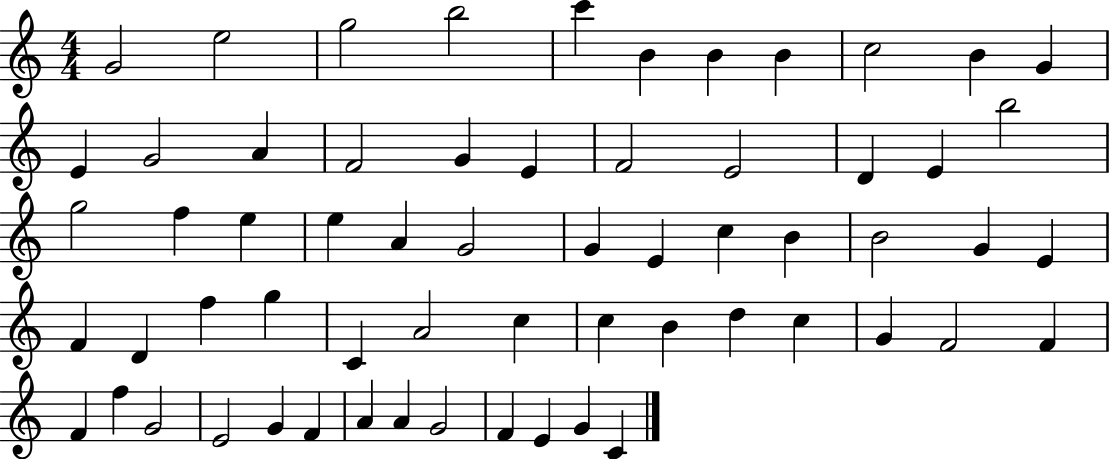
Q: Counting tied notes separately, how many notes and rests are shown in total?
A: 62